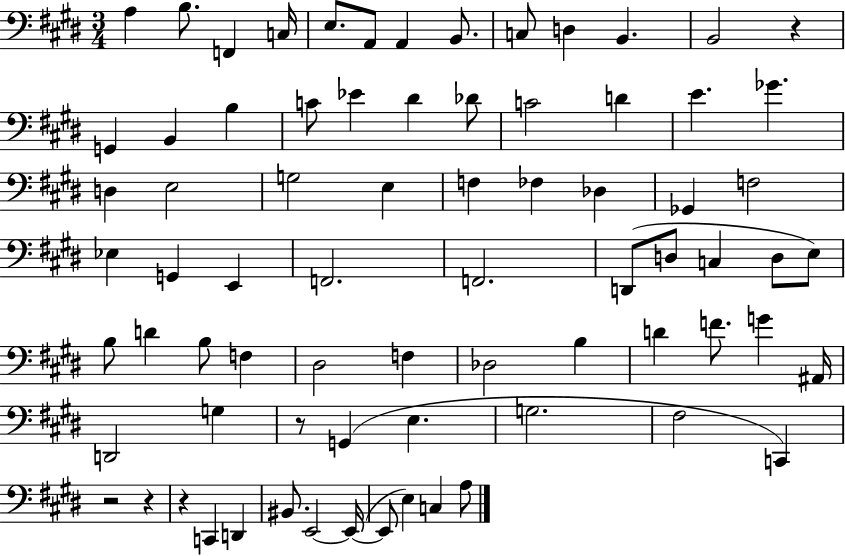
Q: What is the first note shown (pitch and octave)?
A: A3